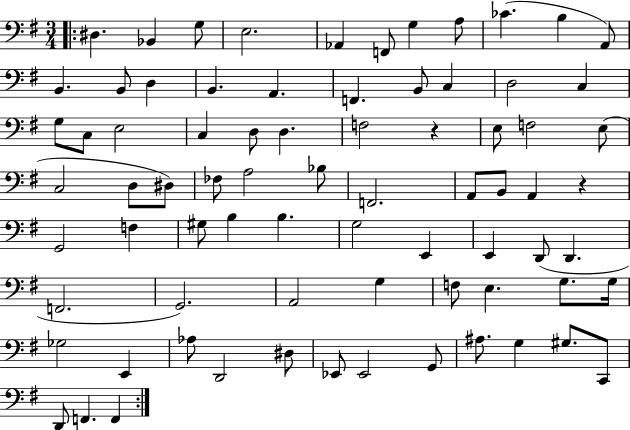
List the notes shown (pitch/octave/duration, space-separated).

D#3/q. Bb2/q G3/e E3/h. Ab2/q F2/e G3/q A3/e Cb4/q. B3/q A2/e B2/q. B2/e D3/q B2/q. A2/q. F2/q. B2/e C3/q D3/h C3/q G3/e C3/e E3/h C3/q D3/e D3/q. F3/h R/q E3/e F3/h E3/e C3/h D3/e D#3/e Fb3/e A3/h Bb3/e F2/h. A2/e B2/e A2/q R/q G2/h F3/q G#3/e B3/q B3/q. G3/h E2/q E2/q D2/e D2/q. F2/h. G2/h. A2/h G3/q F3/e E3/q. G3/e. G3/s Gb3/h E2/q Ab3/e D2/h D#3/e Eb2/e Eb2/h G2/e A#3/e. G3/q G#3/e. C2/e D2/e F2/q. F2/q